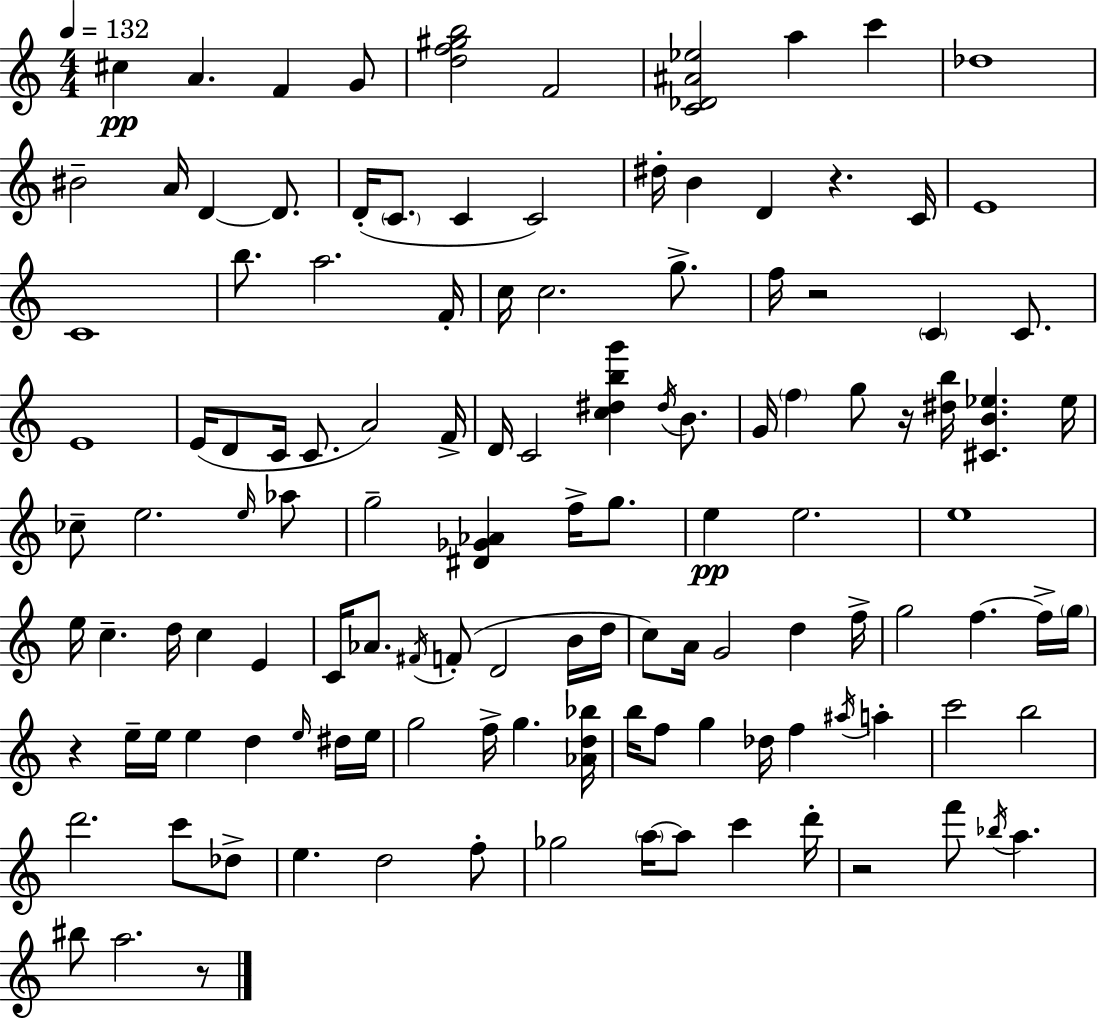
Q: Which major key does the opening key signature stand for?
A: C major